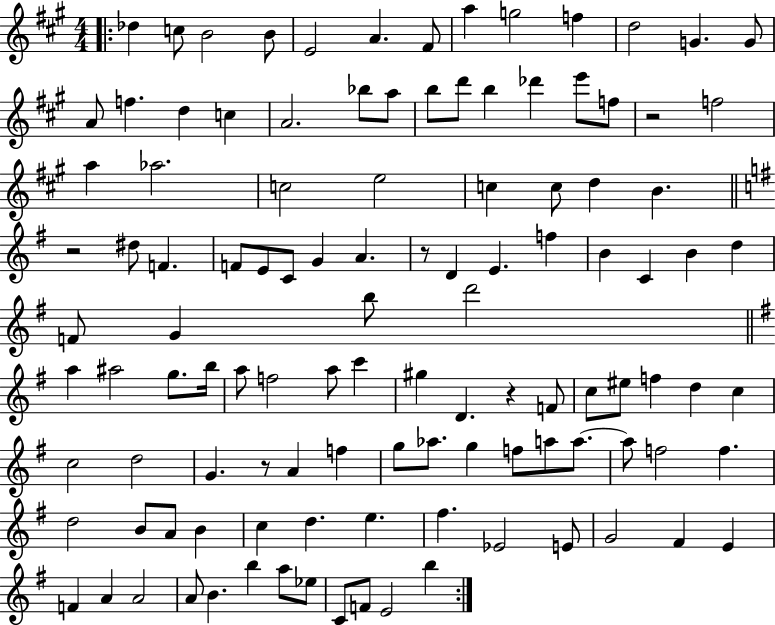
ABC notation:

X:1
T:
M:4/4
L:1/8
K:A
|: _d2 =c B4 B | E4 A3 F | a2 =g4 =f2 | d4 =G3 =G |
A =f3 d2 =c2 | A6 _b a | b d' b2 _d'2 e' =f | z4 =f4 |
a2 _a6 | =c4 e4 | =c2 =c d2 B3 ||
K:G
z4 ^d =F3 | =F E C G2 A3 | z D2 E3 =f2 | B2 C2 B2 d2 |
=F G2 b d'4 ||
K:G
a2 ^a4 g3/2 b/2 | a =f4 a c'2 | ^g2 D3 z2 =F | c ^e =f2 d2 c2 |
c4 d4 | G3 z A2 =f2 | g _a3/2 g2 =f =a =a3/2- | a =f4 =f3 |
d4 B A B2 | c2 d3 e3 | f3 _E4 =E | G4 F2 E2 |
=F2 A2 A4 | A B3 b2 a _e | C =F E4 b2 :|